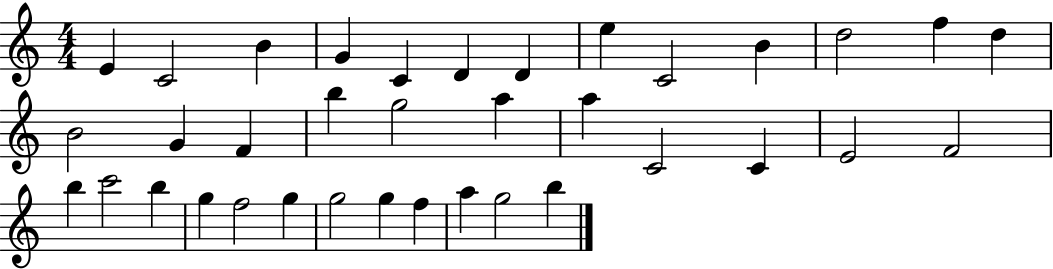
{
  \clef treble
  \numericTimeSignature
  \time 4/4
  \key c \major
  e'4 c'2 b'4 | g'4 c'4 d'4 d'4 | e''4 c'2 b'4 | d''2 f''4 d''4 | \break b'2 g'4 f'4 | b''4 g''2 a''4 | a''4 c'2 c'4 | e'2 f'2 | \break b''4 c'''2 b''4 | g''4 f''2 g''4 | g''2 g''4 f''4 | a''4 g''2 b''4 | \break \bar "|."
}